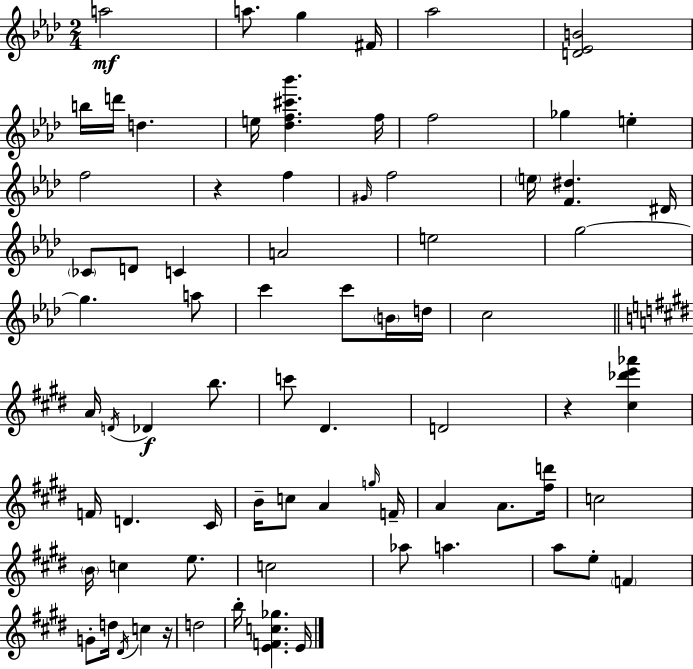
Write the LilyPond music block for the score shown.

{
  \clef treble
  \numericTimeSignature
  \time 2/4
  \key f \minor
  a''2\mf | a''8. g''4 fis'16 | aes''2 | <d' ees' b'>2 | \break b''16 d'''16 d''4. | e''16 <des'' f'' cis''' bes'''>4. f''16 | f''2 | ges''4 e''4-. | \break f''2 | r4 f''4 | \grace { gis'16 } f''2 | \parenthesize e''16 <f' dis''>4. dis'16 | \break \parenthesize ces'8 d'8 c'4 | a'2 | e''2 | g''2~ | \break g''4. a''8 | c'''4 c'''8 \parenthesize b'16 d''16 | c''2 | \bar "||" \break \key e \major a'16 \acciaccatura { d'16 }\f des'4 b''8. | c'''8 dis'4. | d'2 | r4 <cis'' des''' e''' aes'''>4 | \break f'16 d'4. cis'16 | b'16-- c''8 a'4 \grace { g''16 } f'16-- | a'4 a'8. <fis'' d'''>16 | c''2 | \break \parenthesize b'16 c''4 e''8. | c''2 | aes''8 a''4. | a''8 e''8-. \parenthesize f'4 | \break g'8-. d''16 \acciaccatura { dis'16 } c''4 r16 | d''2 | b''16-. <e' f' c'' ges''>4. e'16 | \bar "|."
}